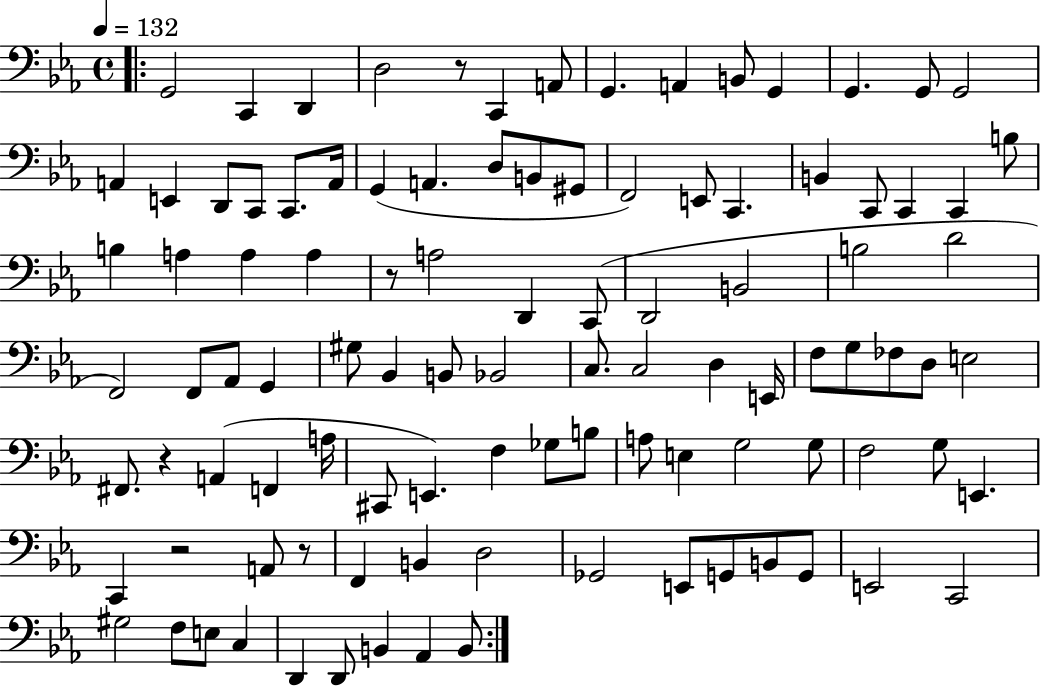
X:1
T:
M:C
L:1/8
Q:1/4=132
K:Eb clef=bass
|: G,,4 C,,2 D,,2 | D,4 z C,,2 =A,, | G,,3 =A,,2 =B,, G,,2 | G,,3 G,, G,,4 |
=A,,2 =E,,2 D,, C,, C,,3/2 =A,,/2 | (G,,2 =A,,3 D, =B,, ^G,, | F,,4) =E,, C,,3 | =B,,2 C,, C,,2 C,,2 =B, |
=B,2 =A,2 =A,2 =A,2 | z =A,4 D,,2 (C,, | D,,4 =B,,4 | =B,4 D4 |
F,,4) F,, A,, G,,2 | ^G, B,,2 =B,, _B,,4 | C,3/2 C,4 D,2 =E,,/2 | F, G, _F, D, =E,4 |
^F,,3/2 z2 (=A,,2 =F,,2 =A,/2 | ^C,, =E,,3) F,2 _G, =B, | =A, =E,2 G,4 G, | F,4 G, =E,,3 |
C,,2 z4 =A,, z | F,,2 =B,,2 D,4 | _G,,4 =E,, =G,, =B,, =G,, | =E,,4 C,,4 |
^G,4 F, =E, C,2 | D,,2 D,, =B,,2 A,,2 =B,, :|